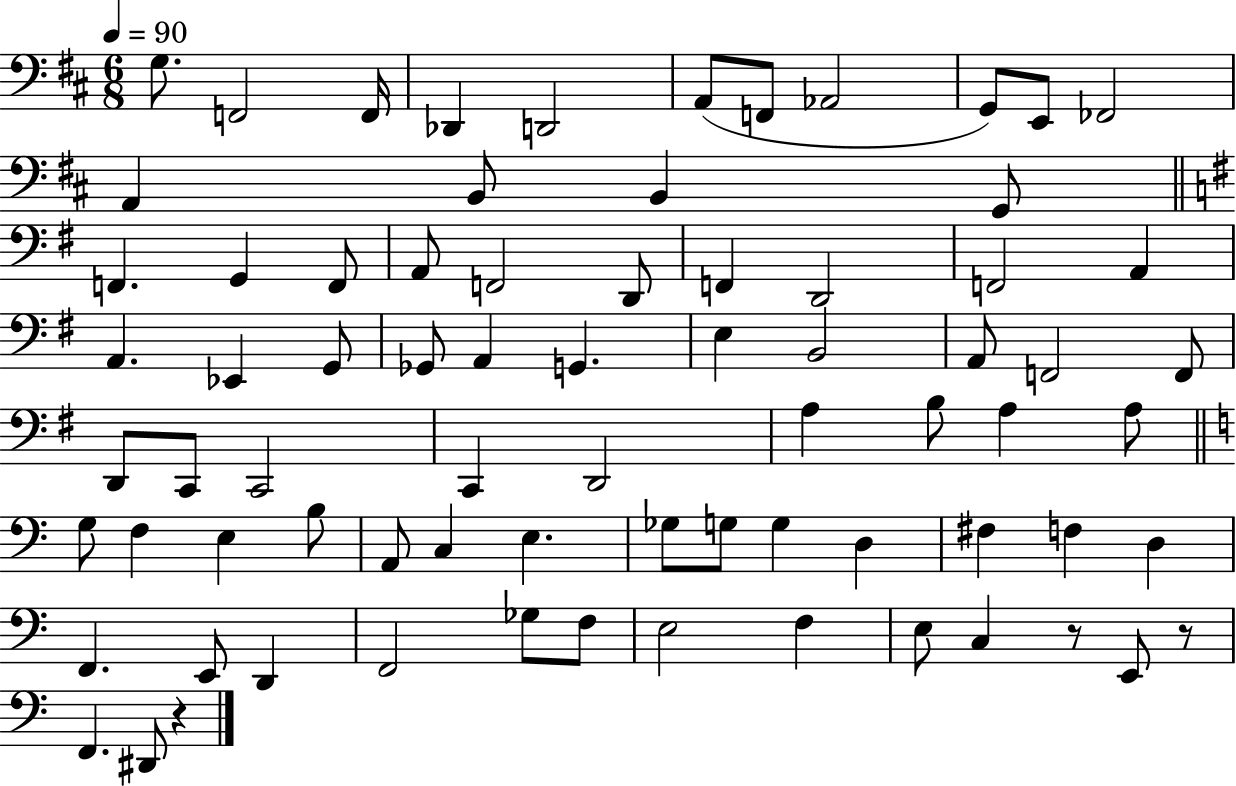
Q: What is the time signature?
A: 6/8